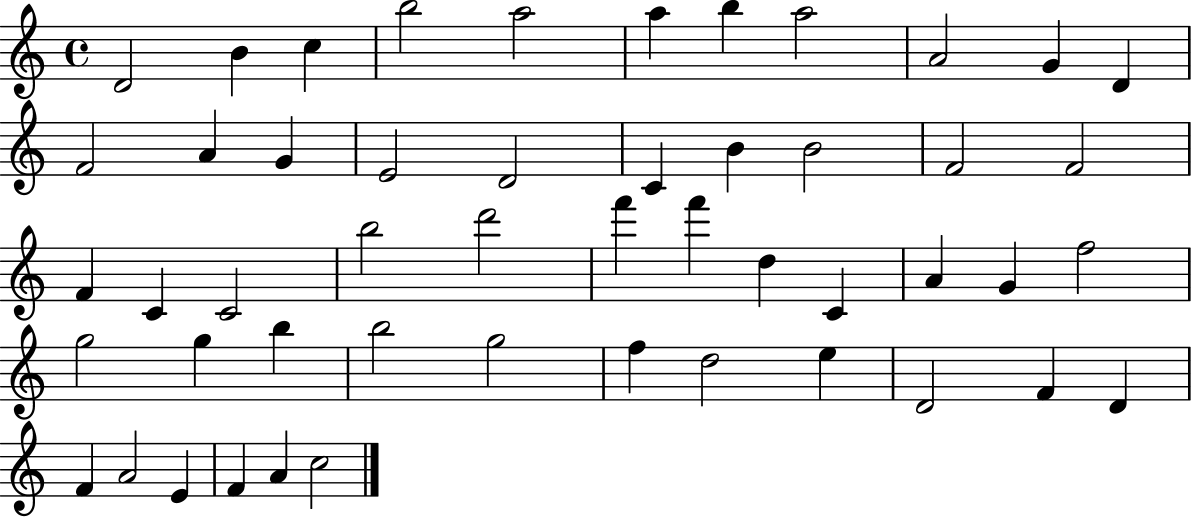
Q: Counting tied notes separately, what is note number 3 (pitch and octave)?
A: C5